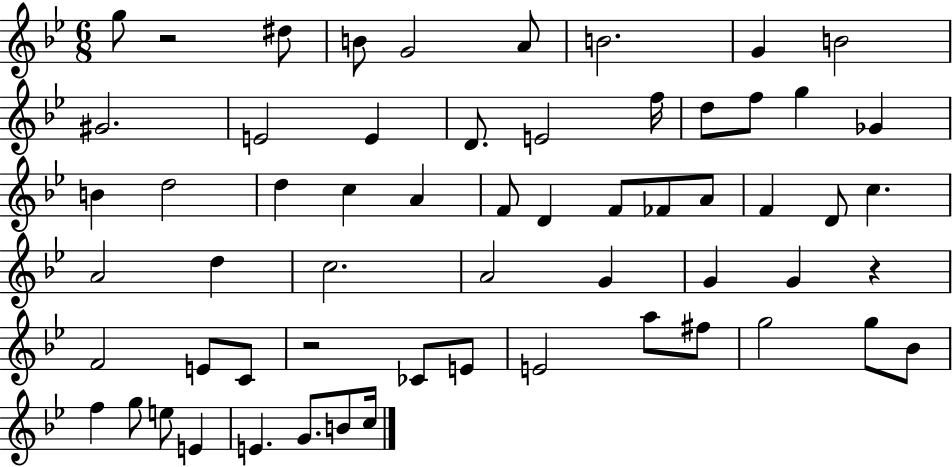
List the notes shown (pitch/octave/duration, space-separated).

G5/e R/h D#5/e B4/e G4/h A4/e B4/h. G4/q B4/h G#4/h. E4/h E4/q D4/e. E4/h F5/s D5/e F5/e G5/q Gb4/q B4/q D5/h D5/q C5/q A4/q F4/e D4/q F4/e Fb4/e A4/e F4/q D4/e C5/q. A4/h D5/q C5/h. A4/h G4/q G4/q G4/q R/q F4/h E4/e C4/e R/h Cb4/e E4/e E4/h A5/e F#5/e G5/h G5/e Bb4/e F5/q G5/e E5/e E4/q E4/q. G4/e. B4/e C5/s